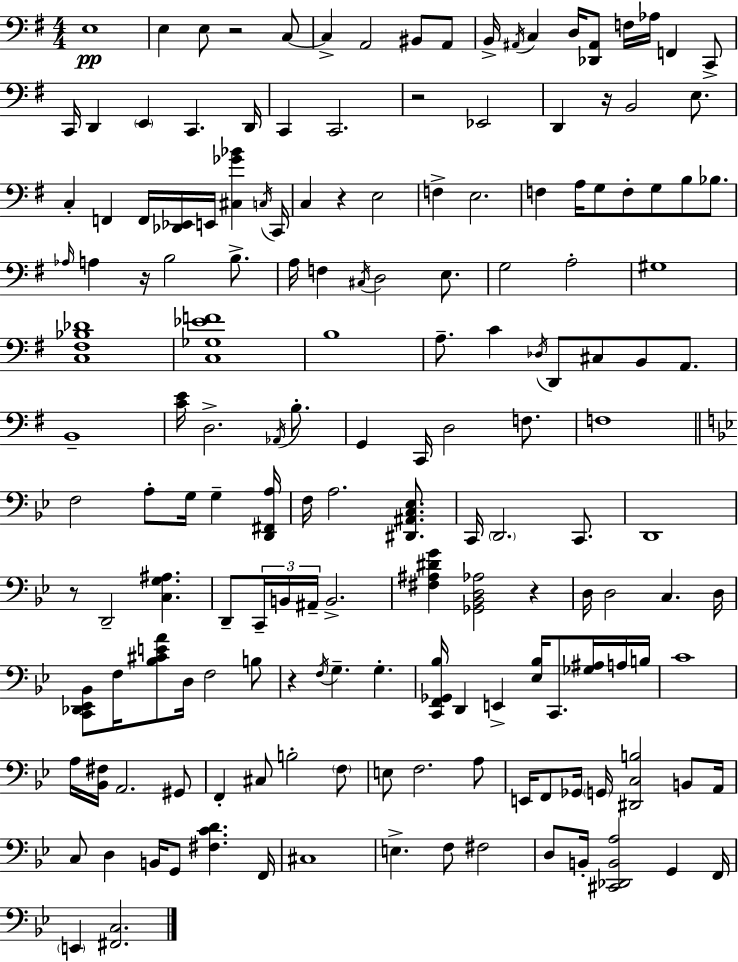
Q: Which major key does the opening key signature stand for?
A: G major